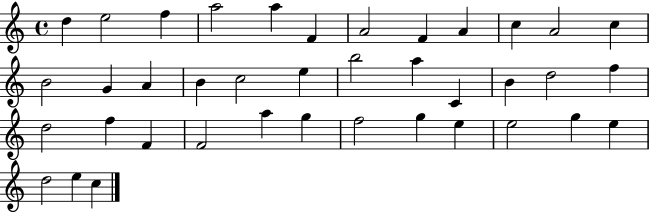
X:1
T:
M:C
L:1/8
K:C
d2 e4 f2 | a4 a2 F2 | A4 F2 A2 | c2 A4 c2 |
B4 G2 A2 | B2 c4 e2 | b4 a2 C2 | B2 d4 f2 |
d4 f2 F2 | F4 a2 g2 | f4 g2 e2 | e4 g2 e2 |
d4 e2 c2 |]